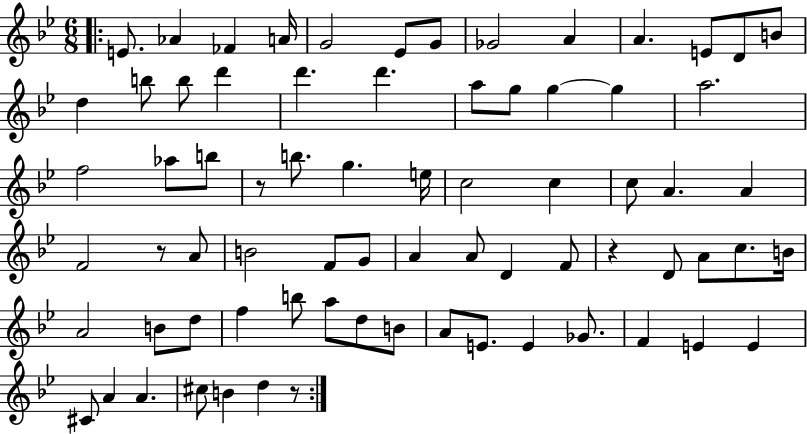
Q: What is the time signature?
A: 6/8